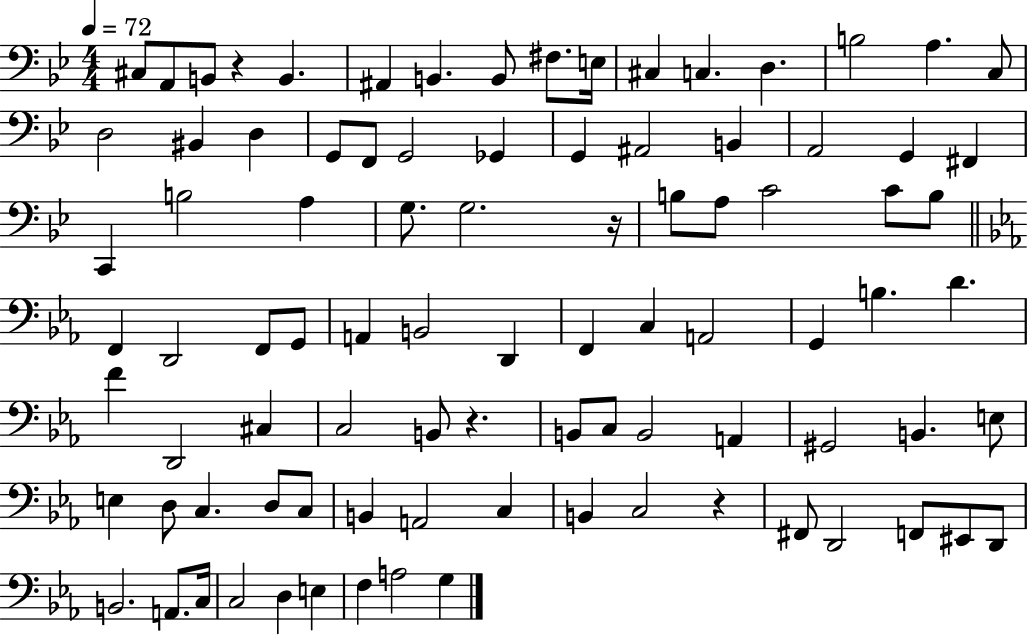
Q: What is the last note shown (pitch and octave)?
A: G3